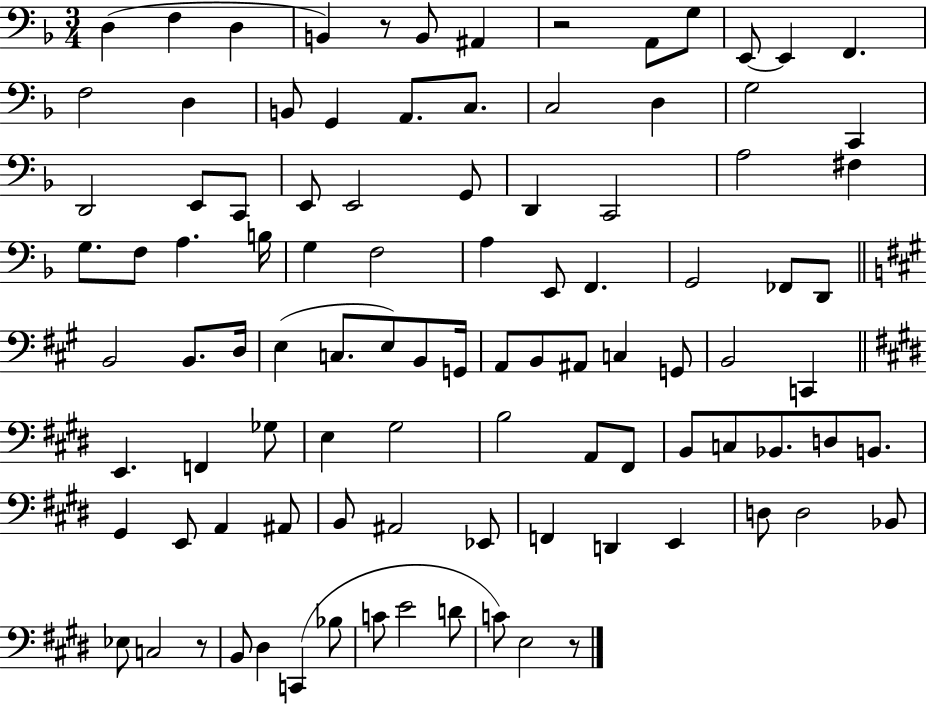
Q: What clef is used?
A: bass